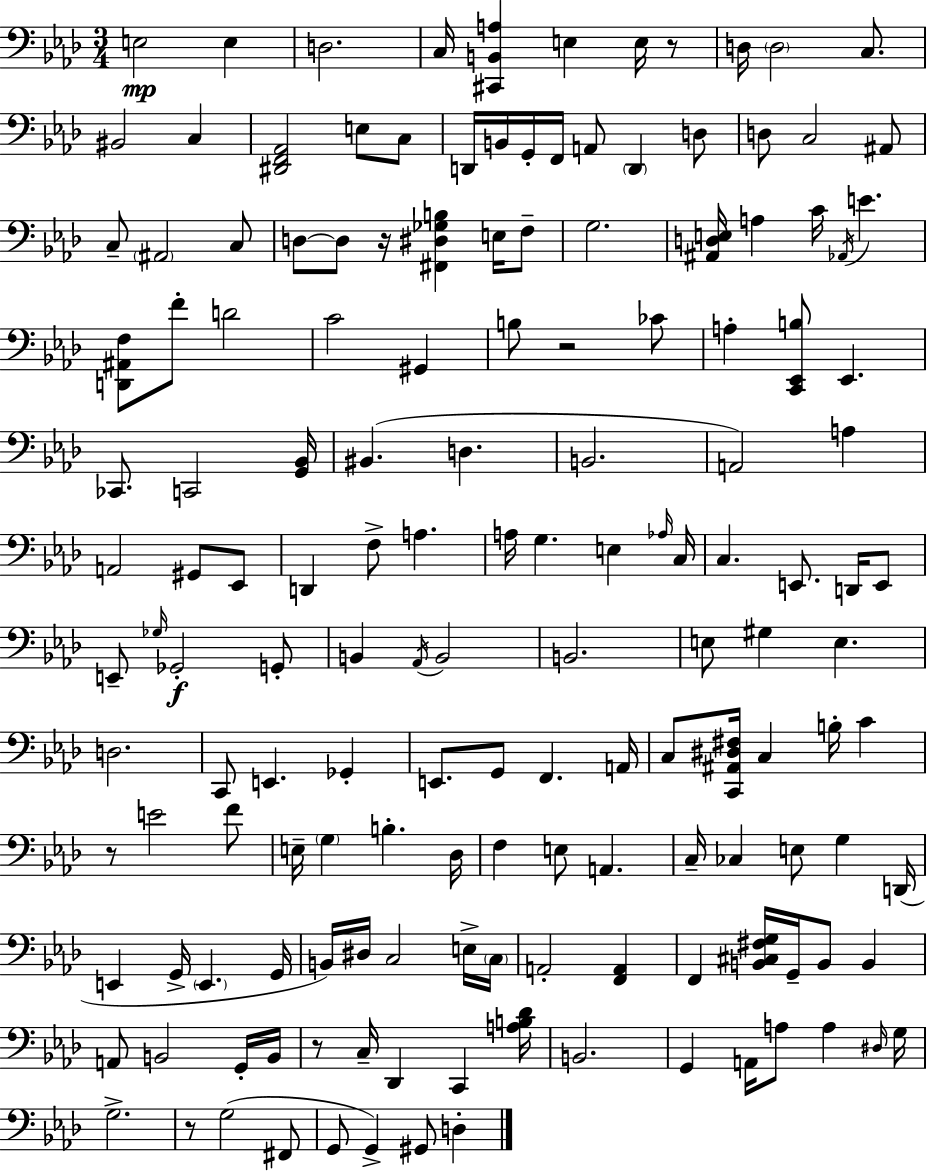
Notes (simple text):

E3/h E3/q D3/h. C3/s [C#2,B2,A3]/q E3/q E3/s R/e D3/s D3/h C3/e. B#2/h C3/q [D#2,F2,Ab2]/h E3/e C3/e D2/s B2/s G2/s F2/s A2/e D2/q D3/e D3/e C3/h A#2/e C3/e A#2/h C3/e D3/e D3/e R/s [F#2,D#3,Gb3,B3]/q E3/s F3/e G3/h. [A#2,D3,E3]/s A3/q C4/s {Ab2/s} E4/q. [D2,A#2,F3]/e F4/e D4/h C4/h G#2/q B3/e R/h Cb4/e A3/q [C2,Eb2,B3]/e Eb2/q. Cb2/e. C2/h [G2,Bb2]/s B#2/q. D3/q. B2/h. A2/h A3/q A2/h G#2/e Eb2/e D2/q F3/e A3/q. A3/s G3/q. E3/q {Ab3/s} C3/s C3/q. E2/e. D2/s E2/e E2/e {Gb3/s} Gb2/h G2/e B2/q {Ab2/s} B2/h B2/h. E3/e G#3/q E3/q. D3/h. C2/e E2/q. Gb2/q E2/e. G2/e F2/q. A2/s C3/e [C2,A#2,D#3,F#3]/s C3/q B3/s C4/q R/e E4/h F4/e E3/s G3/q B3/q. Db3/s F3/q E3/e A2/q. C3/s Cb3/q E3/e G3/q D2/s E2/q G2/s E2/q. G2/s B2/s D#3/s C3/h E3/s C3/s A2/h [F2,A2]/q F2/q [B2,C#3,F#3,G3]/s G2/s B2/e B2/q A2/e B2/h G2/s B2/s R/e C3/s Db2/q C2/q [A3,B3,Db4]/s B2/h. G2/q A2/s A3/e A3/q {D#3/s} G3/s G3/h. R/e G3/h F#2/e G2/e G2/q G#2/e D3/q